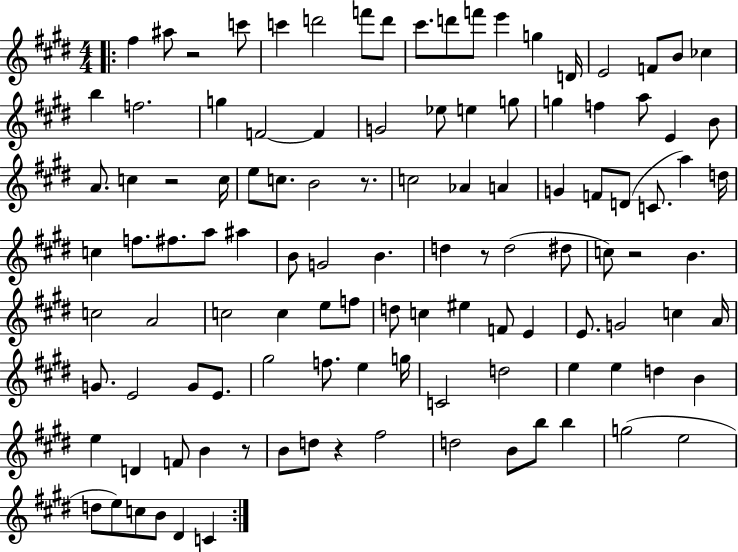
{
  \clef treble
  \numericTimeSignature
  \time 4/4
  \key e \major
  \repeat volta 2 { \bar ".|:" fis''4 ais''8 r2 c'''8 | c'''4 d'''2 f'''8 d'''8 | cis'''8. d'''8 f'''8 e'''4 g''4 d'16 | e'2 f'8 b'8 ces''4 | \break b''4 f''2. | g''4 f'2~ f'4 | g'2 ees''8 e''4 g''8 | g''4 f''4 a''8 e'4 b'8 | \break a'8. c''4 r2 c''16 | e''8 c''8. b'2 r8. | c''2 aes'4 a'4 | g'4 f'8 d'8( c'8. a''4) d''16 | \break c''4 f''8. fis''8. a''8 ais''4 | b'8 g'2 b'4. | d''4 r8 d''2( dis''8 | c''8) r2 b'4. | \break c''2 a'2 | c''2 c''4 e''8 f''8 | d''8 c''4 eis''4 f'8 e'4 | e'8. g'2 c''4 a'16 | \break g'8. e'2 g'8 e'8. | gis''2 f''8. e''4 g''16 | c'2 d''2 | e''4 e''4 d''4 b'4 | \break e''4 d'4 f'8 b'4 r8 | b'8 d''8 r4 fis''2 | d''2 b'8 b''8 b''4 | g''2( e''2 | \break d''8 e''8) c''8 b'8 dis'4 c'4 | }
}